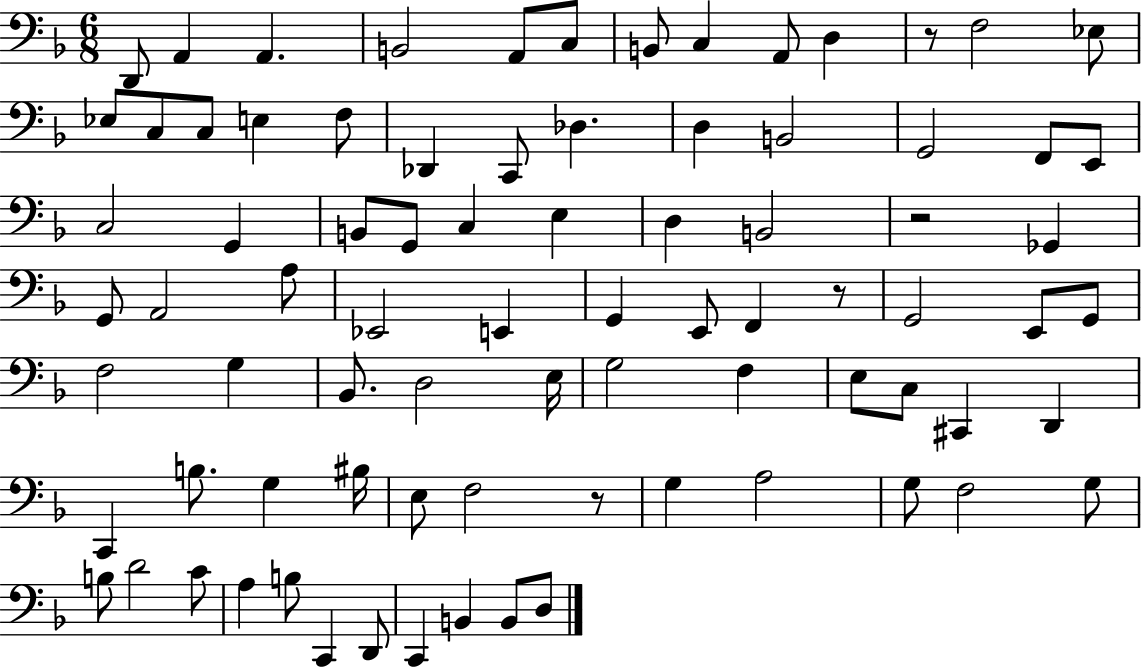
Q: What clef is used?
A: bass